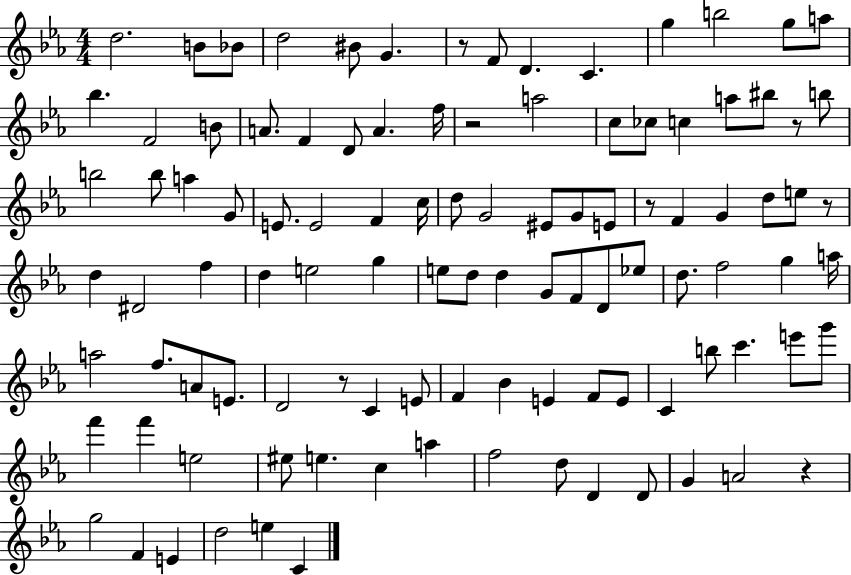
X:1
T:
M:4/4
L:1/8
K:Eb
d6 =B _B | d4 ^B G3 | z F D3 C3 | g2 =b4 g =a |
b3 F4 =B | =A3/2 F2 D =A3 f/2 | z4 =a4 | c _c =c2 =a ^b z =b |
=b4 =b =a2 G | =E3/2 =E4 F2 c/2 | d G4 ^E G =E | z F2 G2 d =e z |
d2 ^D4 f2 | d2 =e4 g2 | =e d d2 G F D _e | d3/2 f4 g2 =a/2 |
=a4 f3/2 =A =E3/2 | D4 z C2 =E | F2 B2 =E2 F =E | C2 =b c'3 =e' g' |
f'2 f'2 =e4 | ^e =e3 c2 =a2 | f4 d D2 D | G2 =A4 z2 |
g4 F2 =E2 | d4 =e2 C2 |]